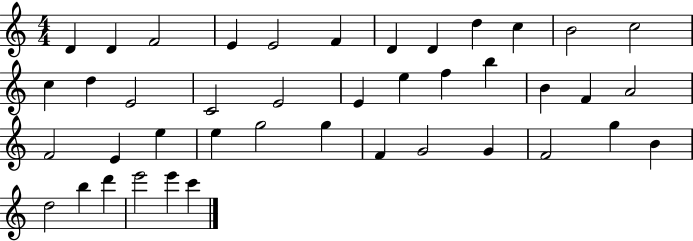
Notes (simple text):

D4/q D4/q F4/h E4/q E4/h F4/q D4/q D4/q D5/q C5/q B4/h C5/h C5/q D5/q E4/h C4/h E4/h E4/q E5/q F5/q B5/q B4/q F4/q A4/h F4/h E4/q E5/q E5/q G5/h G5/q F4/q G4/h G4/q F4/h G5/q B4/q D5/h B5/q D6/q E6/h E6/q C6/q